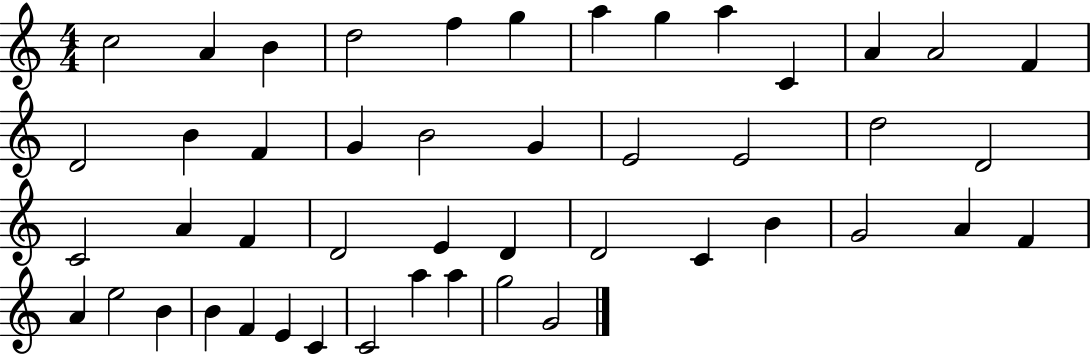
{
  \clef treble
  \numericTimeSignature
  \time 4/4
  \key c \major
  c''2 a'4 b'4 | d''2 f''4 g''4 | a''4 g''4 a''4 c'4 | a'4 a'2 f'4 | \break d'2 b'4 f'4 | g'4 b'2 g'4 | e'2 e'2 | d''2 d'2 | \break c'2 a'4 f'4 | d'2 e'4 d'4 | d'2 c'4 b'4 | g'2 a'4 f'4 | \break a'4 e''2 b'4 | b'4 f'4 e'4 c'4 | c'2 a''4 a''4 | g''2 g'2 | \break \bar "|."
}